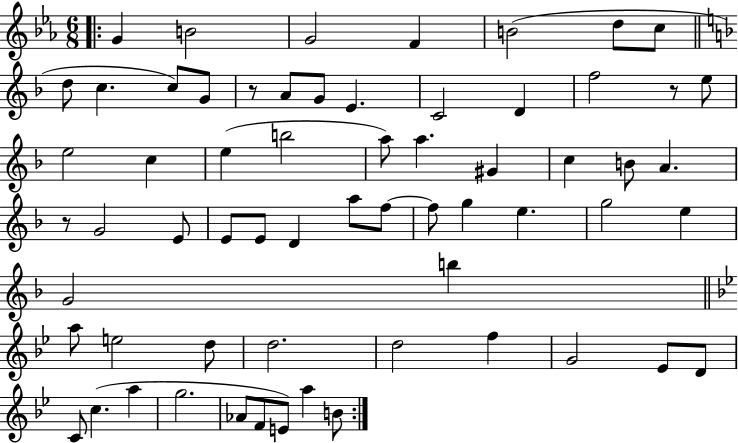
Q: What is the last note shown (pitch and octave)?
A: B4